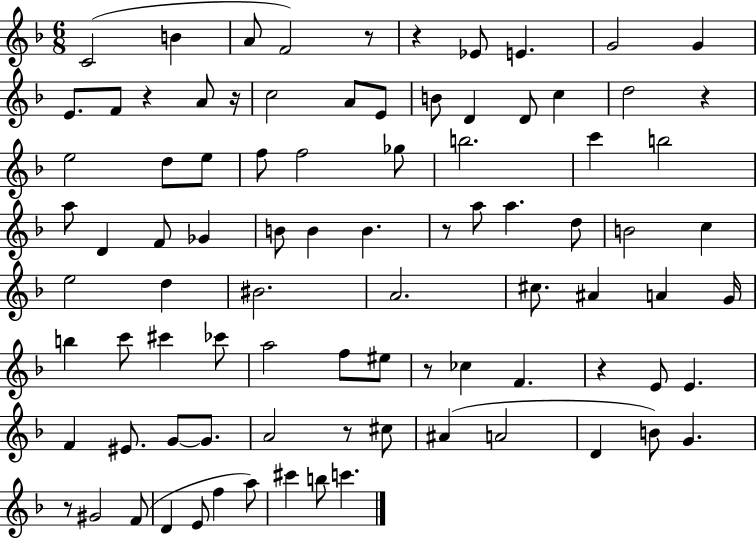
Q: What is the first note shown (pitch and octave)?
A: C4